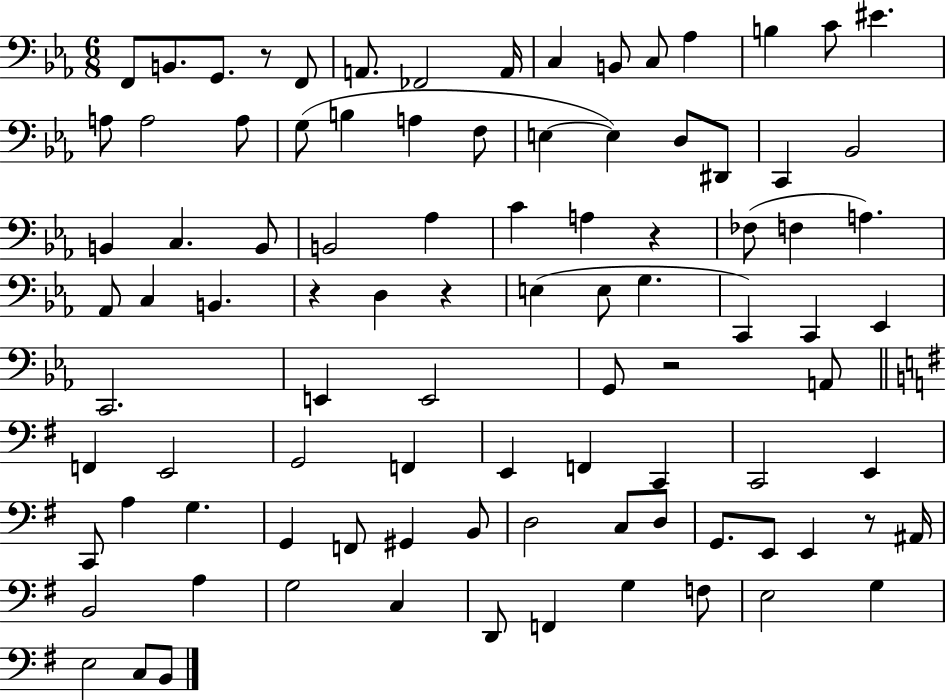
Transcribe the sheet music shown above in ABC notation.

X:1
T:
M:6/8
L:1/8
K:Eb clef=bass
F,, =B,,3/2 G,,3/2 z F,, | =A,,3/2 _F,,4 =A,,/2 | C,2 =B,, C, A,2 | =B,2 C ^E3 |
=A, =A,4 =A, | (G, =B,2 =A,2 F, | =E,2- =E,2) D, ^D,, | C,,2 B,,4 |
=B,,2 C,3 =B,, | =B,,4 A,2 | C2 =A,2 z2 | (_F, =F,2 =A,3) |
A,, C,2 =B,,3 | z2 D,2 z2 | (=E,2 =E, G,3 | C,,2) C,,2 E,,2 |
C,,6 | =E,,2 =E,,4 | G,, z4 =A,, ||
K:G clef=bass
=F,,2 E,,4 | G,,4 =F,,2 | E,,2 =F,,2 C,,2 | C,,4 E,,2 |
C,, A,2 G,3 | G,,2 =F,, ^G,,2 B,, | D,4 C, D, | G,,3/2 E,, E,,2 z ^A,,/2 |
B,,4 A,2 | G,4 C,2 | D,, =F,,2 G,2 =F, | E,4 G,2 |
E,4 C, B,, |]